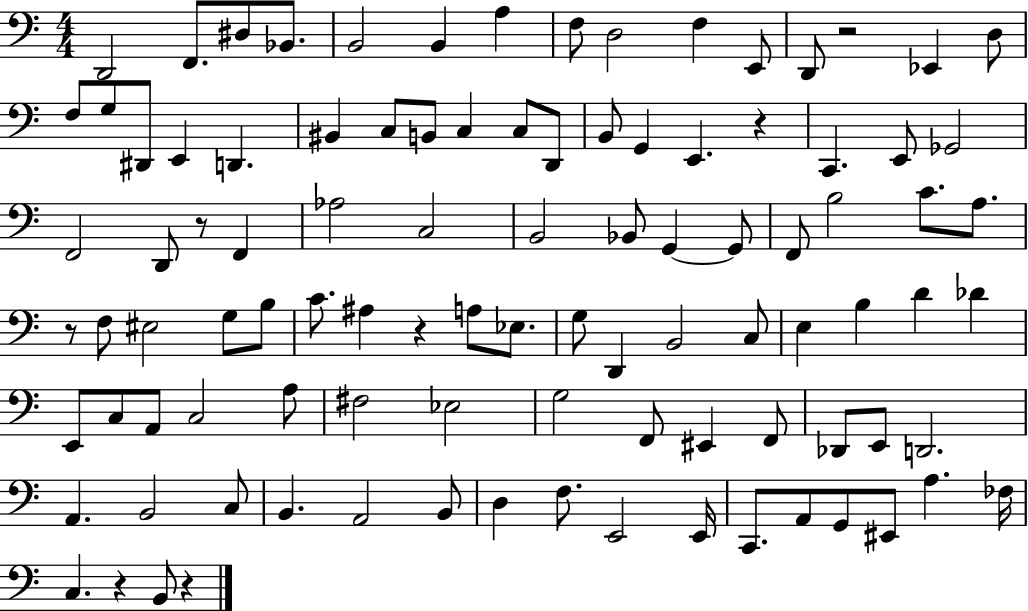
X:1
T:
M:4/4
L:1/8
K:C clef=bass
D,,4 F,,3/2 ^D, _B,,3/2 | B,,4 B,,2 A,2 | F, D,4 F,2 E,, | D,, z4 _E,,2 D, |
F, G, ^D,, E,,2 =D,,3 | ^B,,2 C, =B,, C,2 C, D,, | B,, G,,2 E,,3 z2 | C,,3 E,, _G,,4 |
F,,4 D,, z F,,2 | _A,4 C,4 | B,,4 _B,, G,,2- G,, | F,, B,4 C3/2 A,3/2 |
z F, ^E,4 G, B, | C3/2 ^A,2 z2 =A, _E,3/2 | G, D,,2 B,,4 C, | E,2 B,2 D2 _D2 |
E,, C, A,, C,4 A, | ^F,4 _E,4 | G,4 F,, ^E,,2 F,, | _D,, E,, =D,,6 |
A,,3 B,,4 C, | B,,3 A,,4 B,, | D,2 F,3/2 E,,4 E,,/2 | C,,3/2 A,, G,, ^E,, A,3 _F,/2 |
C,3 z2 B,, z2 |]